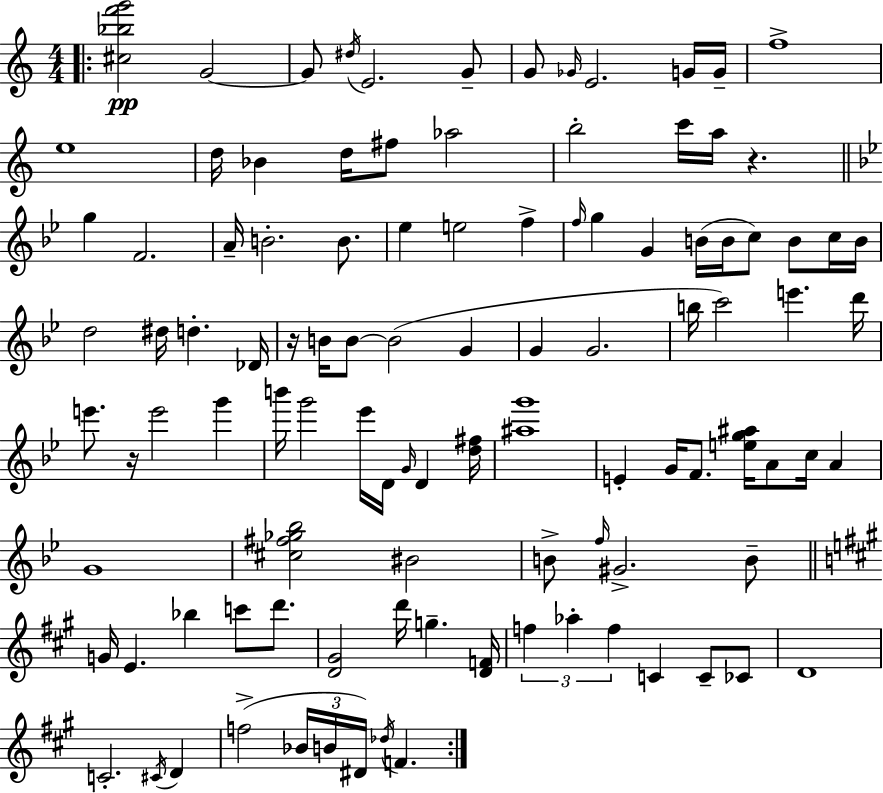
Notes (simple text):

[C#5,Bb5,F6,G6]/h G4/h G4/e {D#5/s} E4/h. G4/e G4/e {Gb4/s} E4/h. G4/s G4/s F5/w E5/w D5/s Bb4/q D5/s F#5/e Ab5/h B5/h C6/s A5/s R/q. G5/q F4/h. A4/s B4/h. B4/e. Eb5/q E5/h F5/q {F5/s} G5/q G4/q B4/s B4/s C5/e B4/e C5/s B4/s D5/h D#5/s D5/q. Db4/s R/s B4/s B4/e B4/h G4/q G4/q G4/h. B5/s C6/h E6/q. D6/s E6/e. R/s E6/h G6/q B6/s G6/h Eb6/s D4/s {G4/s} D4/q [D5,F#5]/s [A#5,G6]/w E4/q G4/s F4/e. [E5,G5,A#5]/s A4/e C5/s A4/q G4/w [C#5,F#5,Gb5,Bb5]/h B#4/h B4/e {F5/s} G#4/h. B4/e G4/s E4/q. Bb5/q C6/e D6/e. [D4,G#4]/h D6/s G5/q. [D4,F4]/s 3(F5/q Ab5/q F5/q) C4/q C4/e Cb4/e D4/w C4/h. {C#4/s} D4/q F5/h 3(Bb4/s B4/s D#4/s) {Db5/s} F4/q.